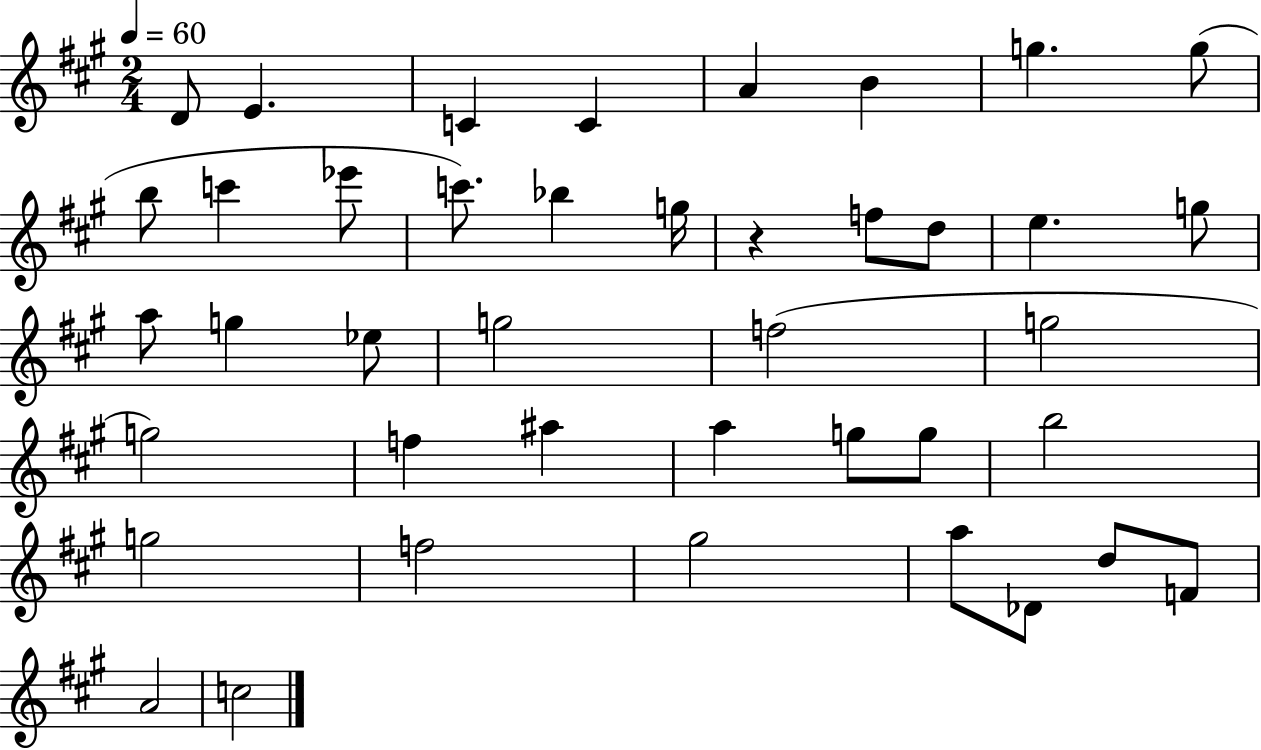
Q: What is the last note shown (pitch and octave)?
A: C5